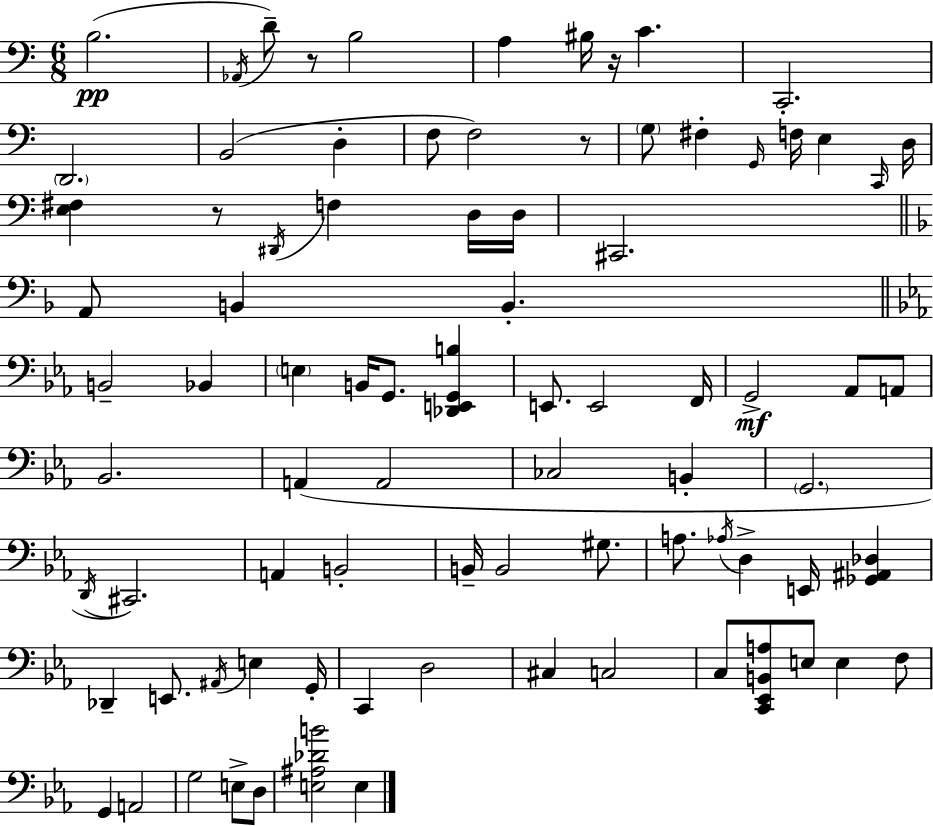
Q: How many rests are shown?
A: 4